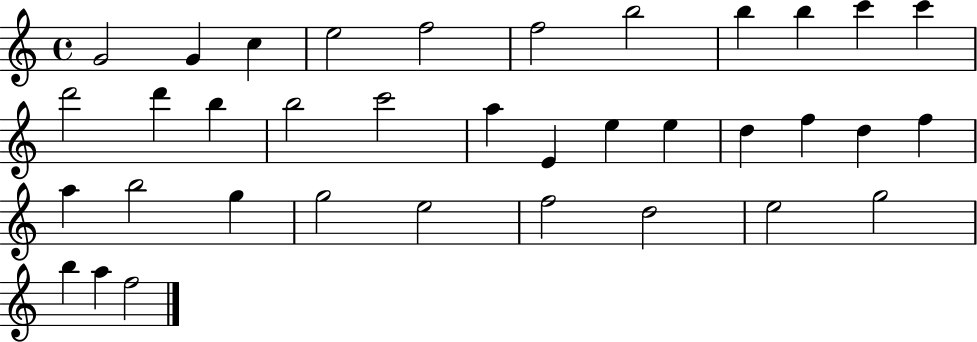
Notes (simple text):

G4/h G4/q C5/q E5/h F5/h F5/h B5/h B5/q B5/q C6/q C6/q D6/h D6/q B5/q B5/h C6/h A5/q E4/q E5/q E5/q D5/q F5/q D5/q F5/q A5/q B5/h G5/q G5/h E5/h F5/h D5/h E5/h G5/h B5/q A5/q F5/h